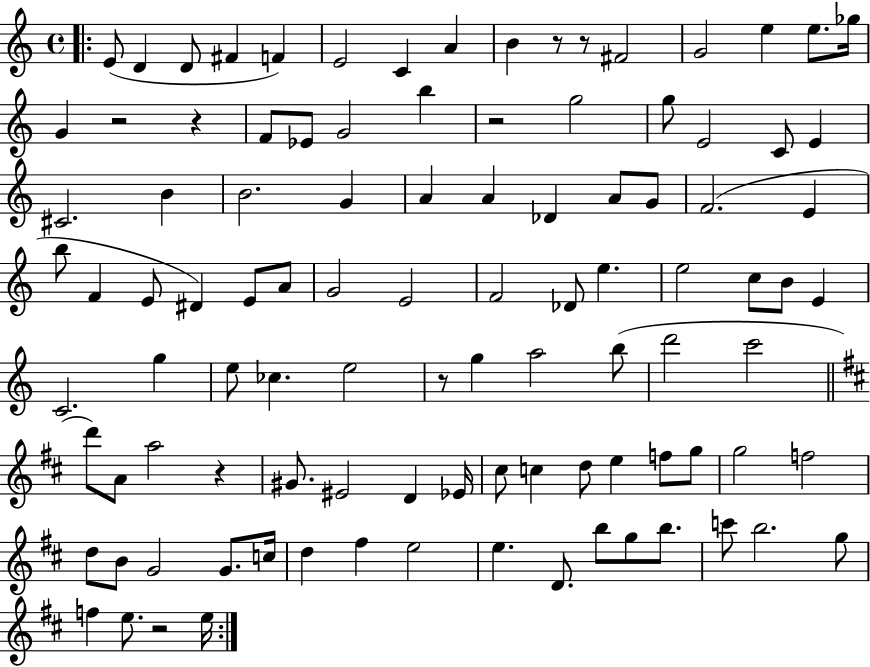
E4/e D4/q D4/e F#4/q F4/q E4/h C4/q A4/q B4/q R/e R/e F#4/h G4/h E5/q E5/e. Gb5/s G4/q R/h R/q F4/e Eb4/e G4/h B5/q R/h G5/h G5/e E4/h C4/e E4/q C#4/h. B4/q B4/h. G4/q A4/q A4/q Db4/q A4/e G4/e F4/h. E4/q B5/e F4/q E4/e D#4/q E4/e A4/e G4/h E4/h F4/h Db4/e E5/q. E5/h C5/e B4/e E4/q C4/h. G5/q E5/e Cb5/q. E5/h R/e G5/q A5/h B5/e D6/h C6/h D6/e A4/e A5/h R/q G#4/e. E#4/h D4/q Eb4/s C#5/e C5/q D5/e E5/q F5/e G5/e G5/h F5/h D5/e B4/e G4/h G4/e. C5/s D5/q F#5/q E5/h E5/q. D4/e. B5/e G5/e B5/e. C6/e B5/h. G5/e F5/q E5/e. R/h E5/s